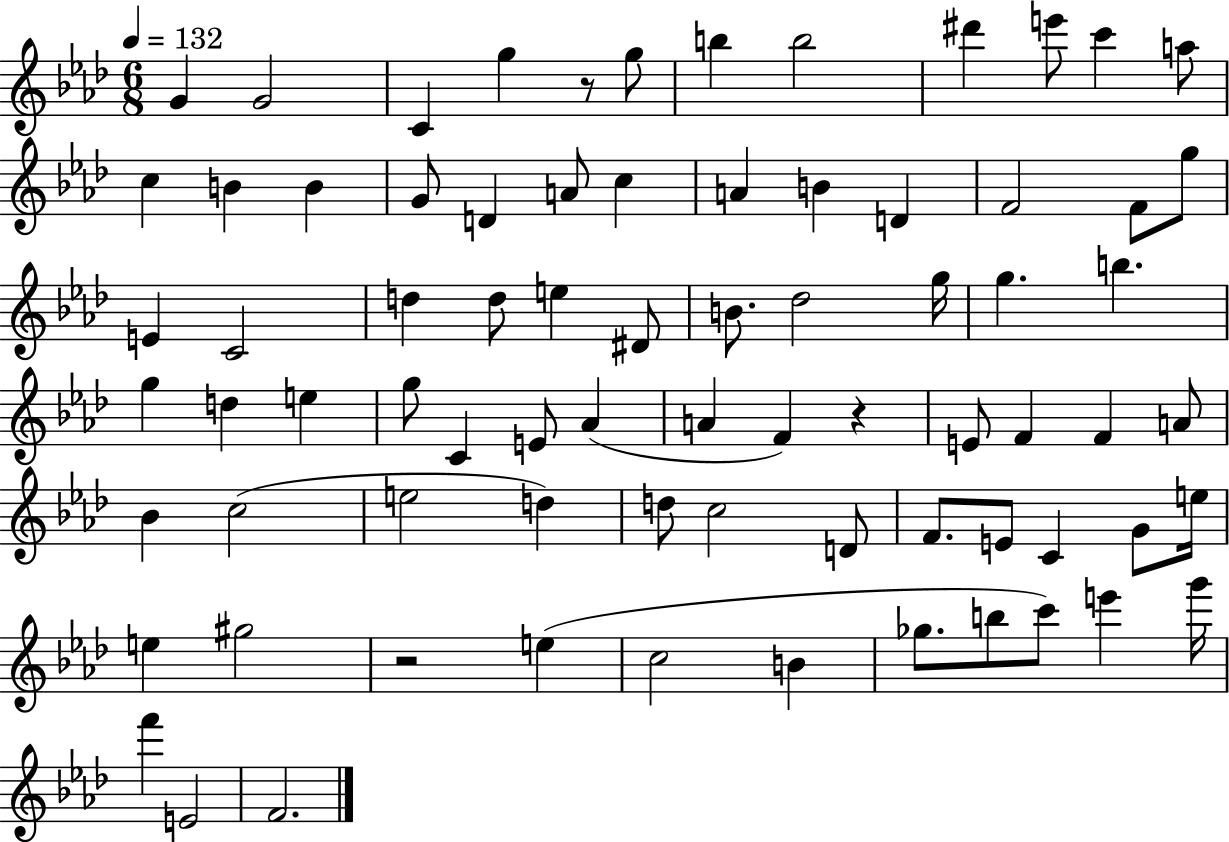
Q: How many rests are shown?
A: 3